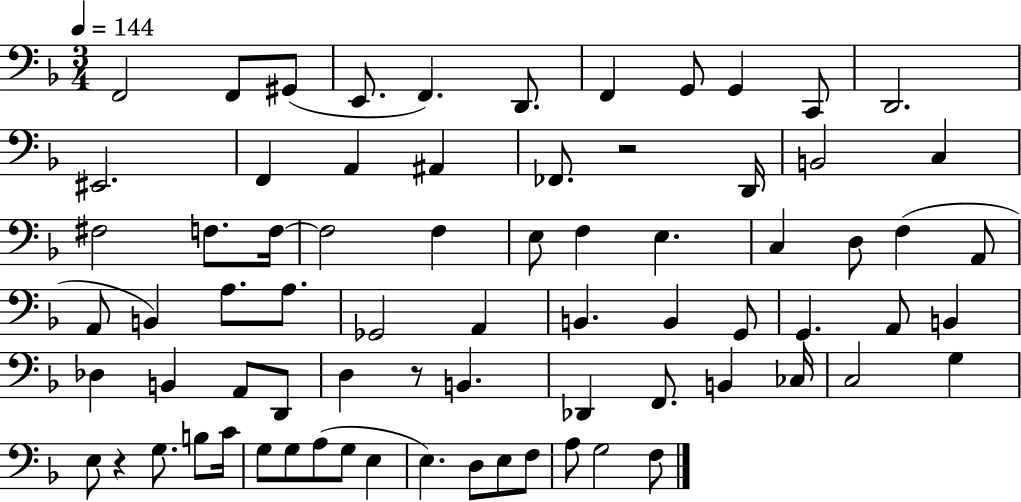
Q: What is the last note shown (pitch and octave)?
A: F3